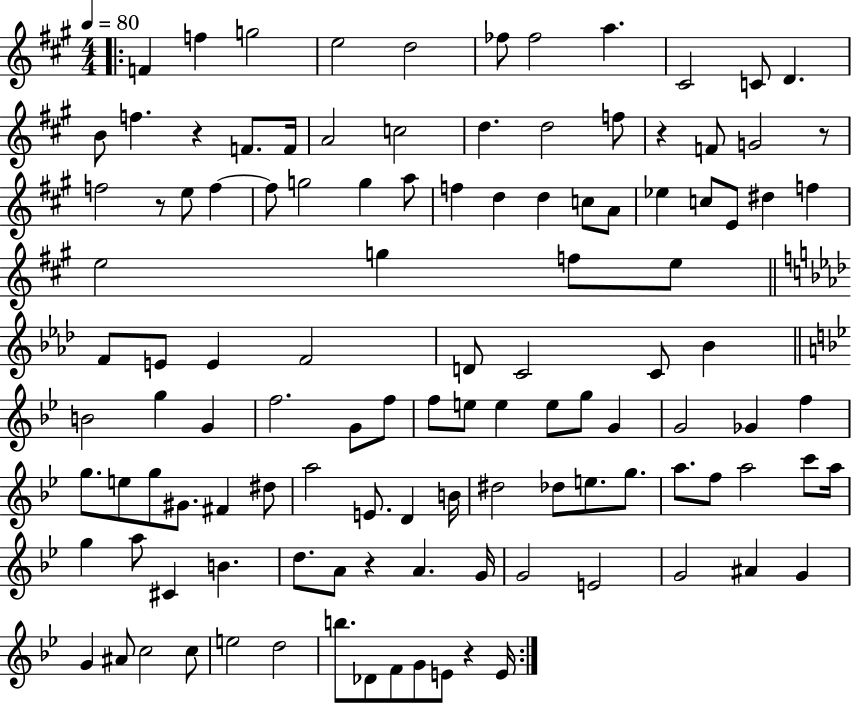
X:1
T:
M:4/4
L:1/8
Q:1/4=80
K:A
|: =F2 =f2 =g4 | e4 d4 | _f _f4 a3 | C4 =C D3 |
B =f3 z2 =F3/2 =F/2 | A4 =c4 | d3 d4 =f | z2 =F =G4 z |
=f4 z e =f2- | =f =g4 =g2 a | =f2 d2 d2 =c A | _e2 =c =E ^d2 =f2 |
e4 =g2 =f e ||
K:Ab
F =E =E2 F4 | =D C4 C B2 ||
K:Bb
=B4 g2 G2 | f6 G f | f =e =e2 =e g G2 | G4 _G2 f2 |
g3/2 =e g ^G3/2 ^F2 ^d | a4 =E3/2 D2 =B/2 | ^d4 _d =e3/2 g3/2 | a3/2 f a4 c' a/2 |
g2 a ^C2 =B3 | d3/2 A z2 A3 G/2 | G4 =E4 | G4 ^A2 G2 |
G2 ^A c4 c | =e4 d4 | =b3/2 _D F G =E z2 =E/2 :|